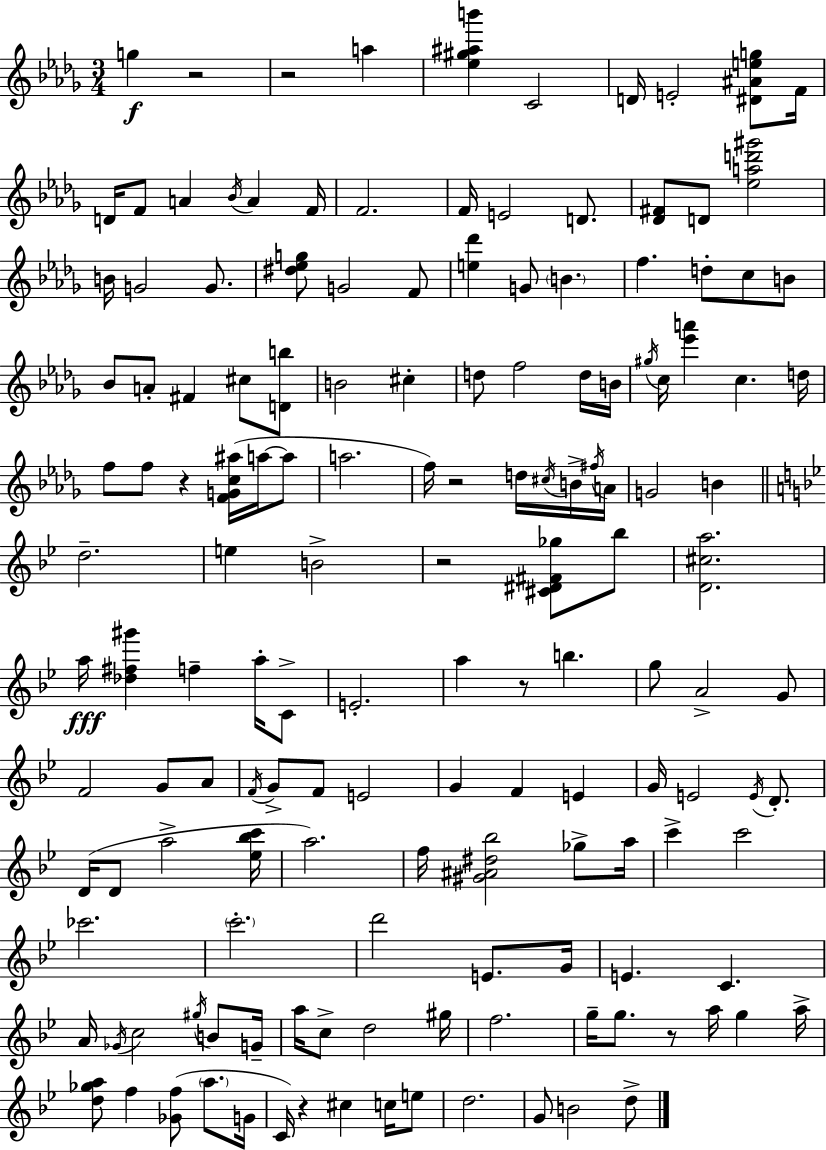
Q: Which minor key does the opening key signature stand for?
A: Bb minor